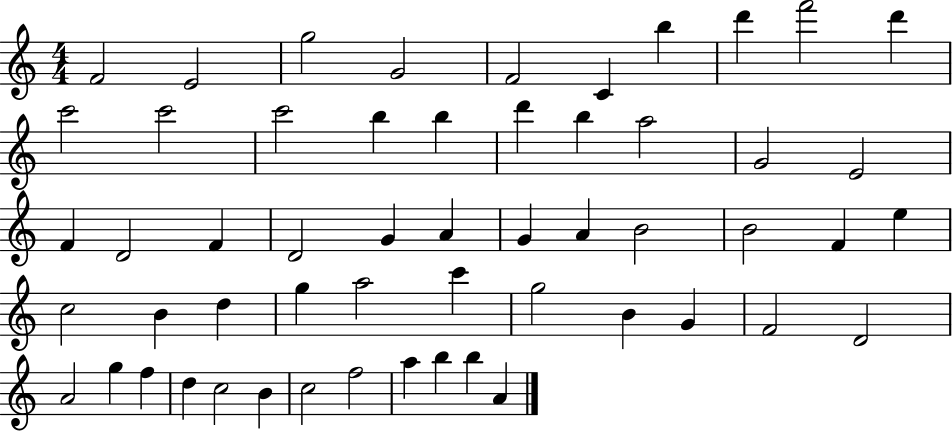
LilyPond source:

{
  \clef treble
  \numericTimeSignature
  \time 4/4
  \key c \major
  f'2 e'2 | g''2 g'2 | f'2 c'4 b''4 | d'''4 f'''2 d'''4 | \break c'''2 c'''2 | c'''2 b''4 b''4 | d'''4 b''4 a''2 | g'2 e'2 | \break f'4 d'2 f'4 | d'2 g'4 a'4 | g'4 a'4 b'2 | b'2 f'4 e''4 | \break c''2 b'4 d''4 | g''4 a''2 c'''4 | g''2 b'4 g'4 | f'2 d'2 | \break a'2 g''4 f''4 | d''4 c''2 b'4 | c''2 f''2 | a''4 b''4 b''4 a'4 | \break \bar "|."
}